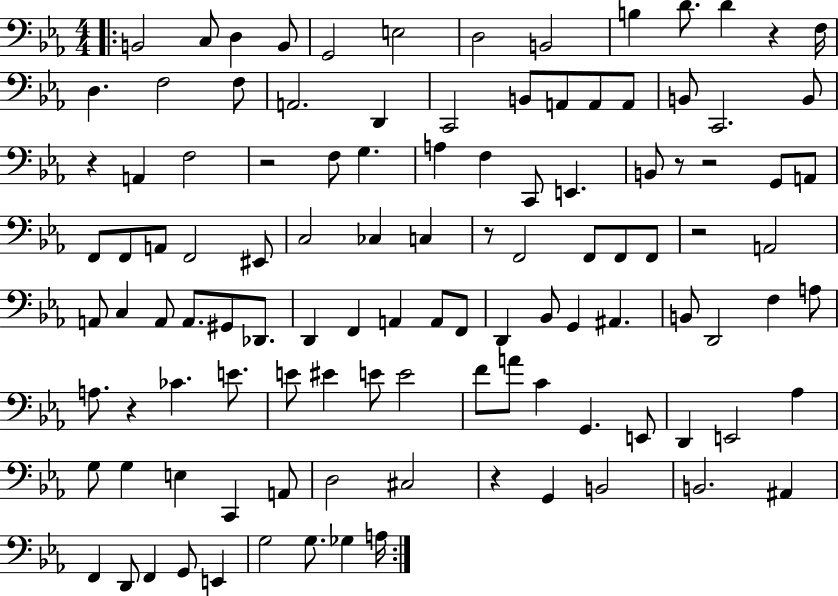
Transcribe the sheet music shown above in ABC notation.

X:1
T:
M:4/4
L:1/8
K:Eb clef=bass
|: =B,,4 C, D,2 =B,, | G,,4 =E,4 | D,4 =B,,4 | =B,2 D3/2 D2 z2 F,/2 |
D,3 F,4 F, | =A,,6 D,,2 | C,,4 =B,, =A,, =A,, =A,, | =B,, C,,6 =B,, |
z2 =A,,2 F,4 | z4 F, G,3 | =A,2 F,2 C,, =E,,3 | =B,, z z4 G,, =A,, |
F,, F,, =A,, F,,4 ^E,, | C,4 _C,2 =C,2 | z F,,4 F,, F,, F,, | z4 =A,,4 |
=A,, C,2 =A,, =A,,3/2 ^G,, _D,,3/2 | D,,2 F,,2 =A,,2 =A,, F,, | D,,2 B,, G,,2 ^A,,3 | =B,, D,,4 F,2 =A, |
=A,3/2 z2 _C3 =E3/2 | =E ^E2 =E =E4 | F =A C2 G,,3 =E,, | D,,2 =E,,4 A,2 |
G, G,2 =E,2 C,,2 =A,, | D,4 ^C,4 | z2 G,,2 =B,,4 | =B,,6 ^A,,2 |
F,,2 D,, F,,2 G,, =E,,2 | G,4 G,3/2 _G,2 =A,/2 :|